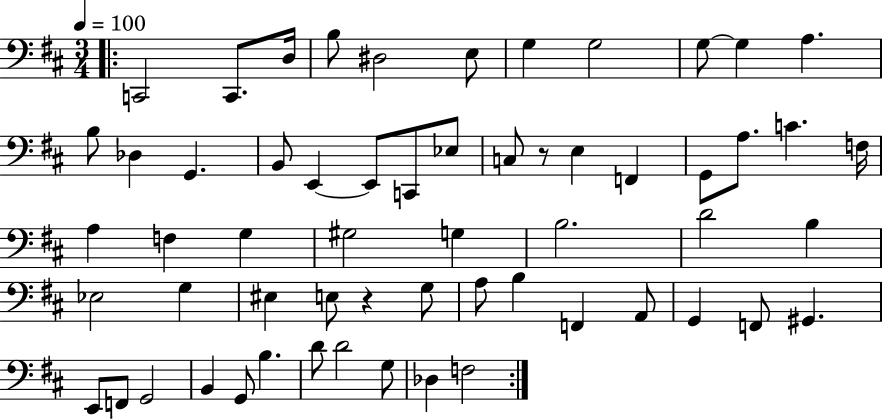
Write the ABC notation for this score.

X:1
T:
M:3/4
L:1/8
Q:1/4=100
K:D clef=bass
|: =C,,4 =C,,3/2 D,/2 | B, ^D,4 E, | G,2 G,4 | G,- G,2 A,3 |
B, _D,2 G,,3 | B,, E,,2- E,, =C,, _E, | =C, z E,2 =F,,2 | G,, A,3/2 =C3 =F,/2 |
A,2 =F,2 G,2 | ^G,4 =G,2 | B,6 | D4 B,2 |
_E,4 G,2 | ^E,2 =E, z2 G, | A, B,2 =F,,2 A,, | G,,2 =F,, ^G,,3 |
E,, =F,, G,,4 | B,,2 G,, B,3 | D D4 G, | _D,2 =F,4 :|